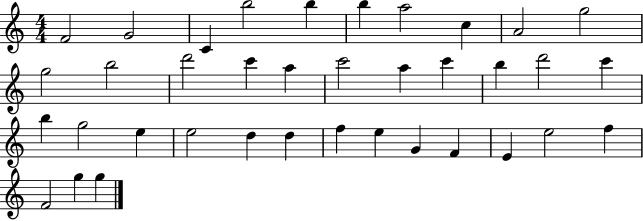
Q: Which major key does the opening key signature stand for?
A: C major